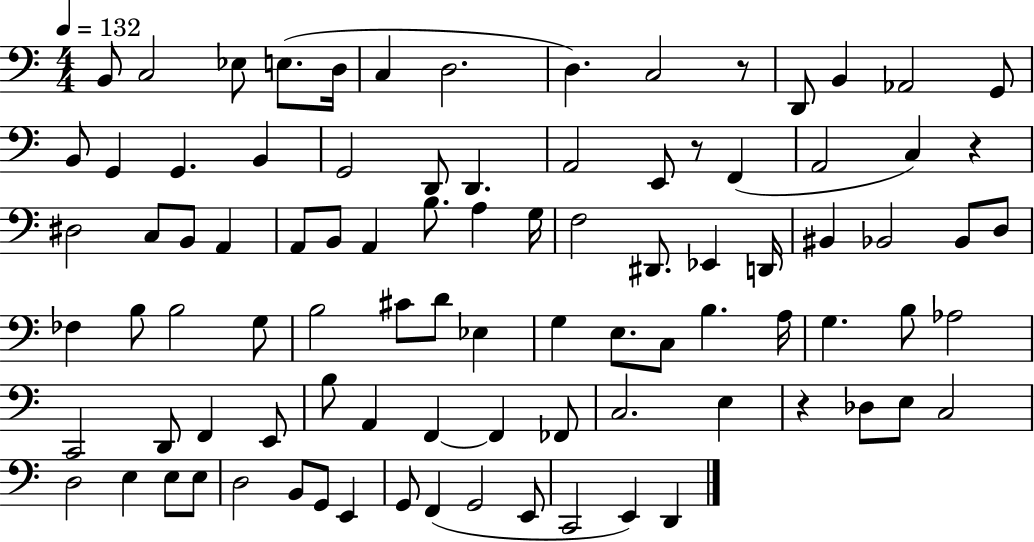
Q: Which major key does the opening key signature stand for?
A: C major